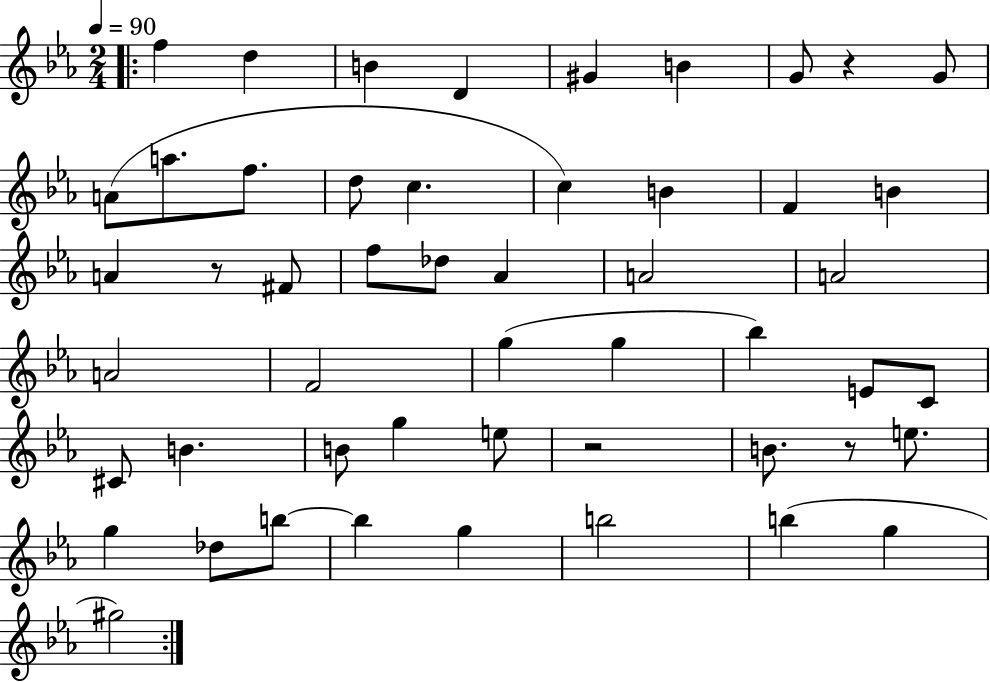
F5/q D5/q B4/q D4/q G#4/q B4/q G4/e R/q G4/e A4/e A5/e. F5/e. D5/e C5/q. C5/q B4/q F4/q B4/q A4/q R/e F#4/e F5/e Db5/e Ab4/q A4/h A4/h A4/h F4/h G5/q G5/q Bb5/q E4/e C4/e C#4/e B4/q. B4/e G5/q E5/e R/h B4/e. R/e E5/e. G5/q Db5/e B5/e B5/q G5/q B5/h B5/q G5/q G#5/h